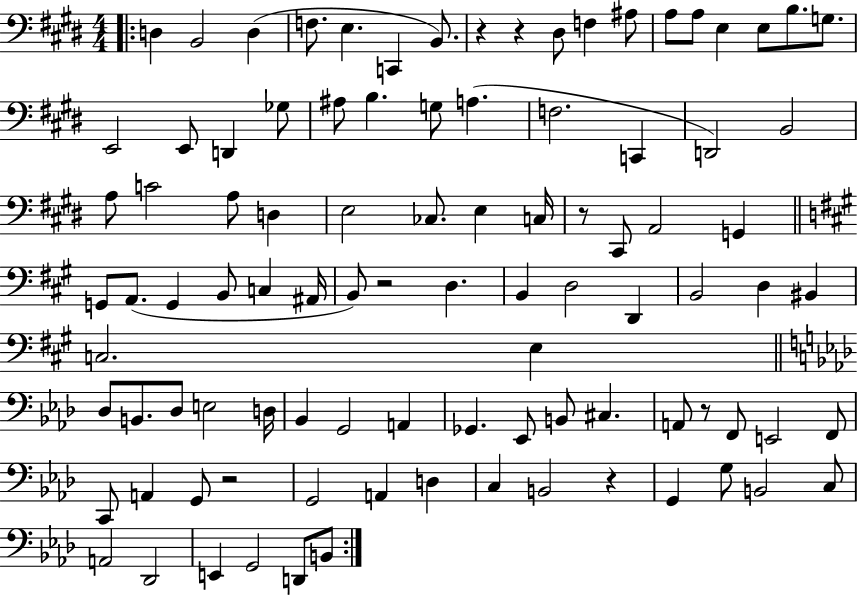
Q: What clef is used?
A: bass